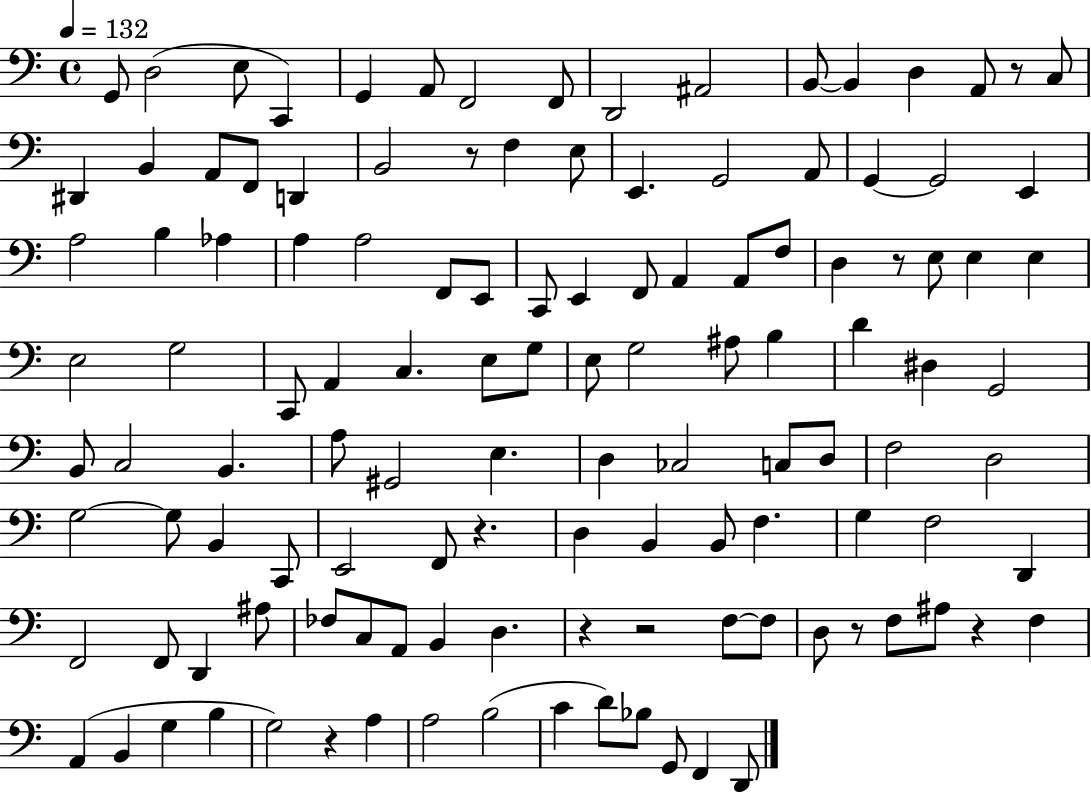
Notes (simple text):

G2/e D3/h E3/e C2/q G2/q A2/e F2/h F2/e D2/h A#2/h B2/e B2/q D3/q A2/e R/e C3/e D#2/q B2/q A2/e F2/e D2/q B2/h R/e F3/q E3/e E2/q. G2/h A2/e G2/q G2/h E2/q A3/h B3/q Ab3/q A3/q A3/h F2/e E2/e C2/e E2/q F2/e A2/q A2/e F3/e D3/q R/e E3/e E3/q E3/q E3/h G3/h C2/e A2/q C3/q. E3/e G3/e E3/e G3/h A#3/e B3/q D4/q D#3/q G2/h B2/e C3/h B2/q. A3/e G#2/h E3/q. D3/q Cb3/h C3/e D3/e F3/h D3/h G3/h G3/e B2/q C2/e E2/h F2/e R/q. D3/q B2/q B2/e F3/q. G3/q F3/h D2/q F2/h F2/e D2/q A#3/e Fb3/e C3/e A2/e B2/q D3/q. R/q R/h F3/e F3/e D3/e R/e F3/e A#3/e R/q F3/q A2/q B2/q G3/q B3/q G3/h R/q A3/q A3/h B3/h C4/q D4/e Bb3/e G2/e F2/q D2/e